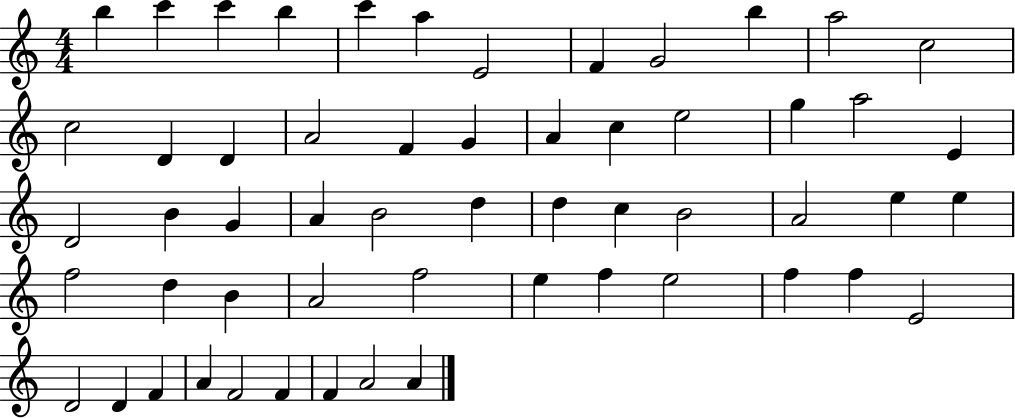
B5/q C6/q C6/q B5/q C6/q A5/q E4/h F4/q G4/h B5/q A5/h C5/h C5/h D4/q D4/q A4/h F4/q G4/q A4/q C5/q E5/h G5/q A5/h E4/q D4/h B4/q G4/q A4/q B4/h D5/q D5/q C5/q B4/h A4/h E5/q E5/q F5/h D5/q B4/q A4/h F5/h E5/q F5/q E5/h F5/q F5/q E4/h D4/h D4/q F4/q A4/q F4/h F4/q F4/q A4/h A4/q